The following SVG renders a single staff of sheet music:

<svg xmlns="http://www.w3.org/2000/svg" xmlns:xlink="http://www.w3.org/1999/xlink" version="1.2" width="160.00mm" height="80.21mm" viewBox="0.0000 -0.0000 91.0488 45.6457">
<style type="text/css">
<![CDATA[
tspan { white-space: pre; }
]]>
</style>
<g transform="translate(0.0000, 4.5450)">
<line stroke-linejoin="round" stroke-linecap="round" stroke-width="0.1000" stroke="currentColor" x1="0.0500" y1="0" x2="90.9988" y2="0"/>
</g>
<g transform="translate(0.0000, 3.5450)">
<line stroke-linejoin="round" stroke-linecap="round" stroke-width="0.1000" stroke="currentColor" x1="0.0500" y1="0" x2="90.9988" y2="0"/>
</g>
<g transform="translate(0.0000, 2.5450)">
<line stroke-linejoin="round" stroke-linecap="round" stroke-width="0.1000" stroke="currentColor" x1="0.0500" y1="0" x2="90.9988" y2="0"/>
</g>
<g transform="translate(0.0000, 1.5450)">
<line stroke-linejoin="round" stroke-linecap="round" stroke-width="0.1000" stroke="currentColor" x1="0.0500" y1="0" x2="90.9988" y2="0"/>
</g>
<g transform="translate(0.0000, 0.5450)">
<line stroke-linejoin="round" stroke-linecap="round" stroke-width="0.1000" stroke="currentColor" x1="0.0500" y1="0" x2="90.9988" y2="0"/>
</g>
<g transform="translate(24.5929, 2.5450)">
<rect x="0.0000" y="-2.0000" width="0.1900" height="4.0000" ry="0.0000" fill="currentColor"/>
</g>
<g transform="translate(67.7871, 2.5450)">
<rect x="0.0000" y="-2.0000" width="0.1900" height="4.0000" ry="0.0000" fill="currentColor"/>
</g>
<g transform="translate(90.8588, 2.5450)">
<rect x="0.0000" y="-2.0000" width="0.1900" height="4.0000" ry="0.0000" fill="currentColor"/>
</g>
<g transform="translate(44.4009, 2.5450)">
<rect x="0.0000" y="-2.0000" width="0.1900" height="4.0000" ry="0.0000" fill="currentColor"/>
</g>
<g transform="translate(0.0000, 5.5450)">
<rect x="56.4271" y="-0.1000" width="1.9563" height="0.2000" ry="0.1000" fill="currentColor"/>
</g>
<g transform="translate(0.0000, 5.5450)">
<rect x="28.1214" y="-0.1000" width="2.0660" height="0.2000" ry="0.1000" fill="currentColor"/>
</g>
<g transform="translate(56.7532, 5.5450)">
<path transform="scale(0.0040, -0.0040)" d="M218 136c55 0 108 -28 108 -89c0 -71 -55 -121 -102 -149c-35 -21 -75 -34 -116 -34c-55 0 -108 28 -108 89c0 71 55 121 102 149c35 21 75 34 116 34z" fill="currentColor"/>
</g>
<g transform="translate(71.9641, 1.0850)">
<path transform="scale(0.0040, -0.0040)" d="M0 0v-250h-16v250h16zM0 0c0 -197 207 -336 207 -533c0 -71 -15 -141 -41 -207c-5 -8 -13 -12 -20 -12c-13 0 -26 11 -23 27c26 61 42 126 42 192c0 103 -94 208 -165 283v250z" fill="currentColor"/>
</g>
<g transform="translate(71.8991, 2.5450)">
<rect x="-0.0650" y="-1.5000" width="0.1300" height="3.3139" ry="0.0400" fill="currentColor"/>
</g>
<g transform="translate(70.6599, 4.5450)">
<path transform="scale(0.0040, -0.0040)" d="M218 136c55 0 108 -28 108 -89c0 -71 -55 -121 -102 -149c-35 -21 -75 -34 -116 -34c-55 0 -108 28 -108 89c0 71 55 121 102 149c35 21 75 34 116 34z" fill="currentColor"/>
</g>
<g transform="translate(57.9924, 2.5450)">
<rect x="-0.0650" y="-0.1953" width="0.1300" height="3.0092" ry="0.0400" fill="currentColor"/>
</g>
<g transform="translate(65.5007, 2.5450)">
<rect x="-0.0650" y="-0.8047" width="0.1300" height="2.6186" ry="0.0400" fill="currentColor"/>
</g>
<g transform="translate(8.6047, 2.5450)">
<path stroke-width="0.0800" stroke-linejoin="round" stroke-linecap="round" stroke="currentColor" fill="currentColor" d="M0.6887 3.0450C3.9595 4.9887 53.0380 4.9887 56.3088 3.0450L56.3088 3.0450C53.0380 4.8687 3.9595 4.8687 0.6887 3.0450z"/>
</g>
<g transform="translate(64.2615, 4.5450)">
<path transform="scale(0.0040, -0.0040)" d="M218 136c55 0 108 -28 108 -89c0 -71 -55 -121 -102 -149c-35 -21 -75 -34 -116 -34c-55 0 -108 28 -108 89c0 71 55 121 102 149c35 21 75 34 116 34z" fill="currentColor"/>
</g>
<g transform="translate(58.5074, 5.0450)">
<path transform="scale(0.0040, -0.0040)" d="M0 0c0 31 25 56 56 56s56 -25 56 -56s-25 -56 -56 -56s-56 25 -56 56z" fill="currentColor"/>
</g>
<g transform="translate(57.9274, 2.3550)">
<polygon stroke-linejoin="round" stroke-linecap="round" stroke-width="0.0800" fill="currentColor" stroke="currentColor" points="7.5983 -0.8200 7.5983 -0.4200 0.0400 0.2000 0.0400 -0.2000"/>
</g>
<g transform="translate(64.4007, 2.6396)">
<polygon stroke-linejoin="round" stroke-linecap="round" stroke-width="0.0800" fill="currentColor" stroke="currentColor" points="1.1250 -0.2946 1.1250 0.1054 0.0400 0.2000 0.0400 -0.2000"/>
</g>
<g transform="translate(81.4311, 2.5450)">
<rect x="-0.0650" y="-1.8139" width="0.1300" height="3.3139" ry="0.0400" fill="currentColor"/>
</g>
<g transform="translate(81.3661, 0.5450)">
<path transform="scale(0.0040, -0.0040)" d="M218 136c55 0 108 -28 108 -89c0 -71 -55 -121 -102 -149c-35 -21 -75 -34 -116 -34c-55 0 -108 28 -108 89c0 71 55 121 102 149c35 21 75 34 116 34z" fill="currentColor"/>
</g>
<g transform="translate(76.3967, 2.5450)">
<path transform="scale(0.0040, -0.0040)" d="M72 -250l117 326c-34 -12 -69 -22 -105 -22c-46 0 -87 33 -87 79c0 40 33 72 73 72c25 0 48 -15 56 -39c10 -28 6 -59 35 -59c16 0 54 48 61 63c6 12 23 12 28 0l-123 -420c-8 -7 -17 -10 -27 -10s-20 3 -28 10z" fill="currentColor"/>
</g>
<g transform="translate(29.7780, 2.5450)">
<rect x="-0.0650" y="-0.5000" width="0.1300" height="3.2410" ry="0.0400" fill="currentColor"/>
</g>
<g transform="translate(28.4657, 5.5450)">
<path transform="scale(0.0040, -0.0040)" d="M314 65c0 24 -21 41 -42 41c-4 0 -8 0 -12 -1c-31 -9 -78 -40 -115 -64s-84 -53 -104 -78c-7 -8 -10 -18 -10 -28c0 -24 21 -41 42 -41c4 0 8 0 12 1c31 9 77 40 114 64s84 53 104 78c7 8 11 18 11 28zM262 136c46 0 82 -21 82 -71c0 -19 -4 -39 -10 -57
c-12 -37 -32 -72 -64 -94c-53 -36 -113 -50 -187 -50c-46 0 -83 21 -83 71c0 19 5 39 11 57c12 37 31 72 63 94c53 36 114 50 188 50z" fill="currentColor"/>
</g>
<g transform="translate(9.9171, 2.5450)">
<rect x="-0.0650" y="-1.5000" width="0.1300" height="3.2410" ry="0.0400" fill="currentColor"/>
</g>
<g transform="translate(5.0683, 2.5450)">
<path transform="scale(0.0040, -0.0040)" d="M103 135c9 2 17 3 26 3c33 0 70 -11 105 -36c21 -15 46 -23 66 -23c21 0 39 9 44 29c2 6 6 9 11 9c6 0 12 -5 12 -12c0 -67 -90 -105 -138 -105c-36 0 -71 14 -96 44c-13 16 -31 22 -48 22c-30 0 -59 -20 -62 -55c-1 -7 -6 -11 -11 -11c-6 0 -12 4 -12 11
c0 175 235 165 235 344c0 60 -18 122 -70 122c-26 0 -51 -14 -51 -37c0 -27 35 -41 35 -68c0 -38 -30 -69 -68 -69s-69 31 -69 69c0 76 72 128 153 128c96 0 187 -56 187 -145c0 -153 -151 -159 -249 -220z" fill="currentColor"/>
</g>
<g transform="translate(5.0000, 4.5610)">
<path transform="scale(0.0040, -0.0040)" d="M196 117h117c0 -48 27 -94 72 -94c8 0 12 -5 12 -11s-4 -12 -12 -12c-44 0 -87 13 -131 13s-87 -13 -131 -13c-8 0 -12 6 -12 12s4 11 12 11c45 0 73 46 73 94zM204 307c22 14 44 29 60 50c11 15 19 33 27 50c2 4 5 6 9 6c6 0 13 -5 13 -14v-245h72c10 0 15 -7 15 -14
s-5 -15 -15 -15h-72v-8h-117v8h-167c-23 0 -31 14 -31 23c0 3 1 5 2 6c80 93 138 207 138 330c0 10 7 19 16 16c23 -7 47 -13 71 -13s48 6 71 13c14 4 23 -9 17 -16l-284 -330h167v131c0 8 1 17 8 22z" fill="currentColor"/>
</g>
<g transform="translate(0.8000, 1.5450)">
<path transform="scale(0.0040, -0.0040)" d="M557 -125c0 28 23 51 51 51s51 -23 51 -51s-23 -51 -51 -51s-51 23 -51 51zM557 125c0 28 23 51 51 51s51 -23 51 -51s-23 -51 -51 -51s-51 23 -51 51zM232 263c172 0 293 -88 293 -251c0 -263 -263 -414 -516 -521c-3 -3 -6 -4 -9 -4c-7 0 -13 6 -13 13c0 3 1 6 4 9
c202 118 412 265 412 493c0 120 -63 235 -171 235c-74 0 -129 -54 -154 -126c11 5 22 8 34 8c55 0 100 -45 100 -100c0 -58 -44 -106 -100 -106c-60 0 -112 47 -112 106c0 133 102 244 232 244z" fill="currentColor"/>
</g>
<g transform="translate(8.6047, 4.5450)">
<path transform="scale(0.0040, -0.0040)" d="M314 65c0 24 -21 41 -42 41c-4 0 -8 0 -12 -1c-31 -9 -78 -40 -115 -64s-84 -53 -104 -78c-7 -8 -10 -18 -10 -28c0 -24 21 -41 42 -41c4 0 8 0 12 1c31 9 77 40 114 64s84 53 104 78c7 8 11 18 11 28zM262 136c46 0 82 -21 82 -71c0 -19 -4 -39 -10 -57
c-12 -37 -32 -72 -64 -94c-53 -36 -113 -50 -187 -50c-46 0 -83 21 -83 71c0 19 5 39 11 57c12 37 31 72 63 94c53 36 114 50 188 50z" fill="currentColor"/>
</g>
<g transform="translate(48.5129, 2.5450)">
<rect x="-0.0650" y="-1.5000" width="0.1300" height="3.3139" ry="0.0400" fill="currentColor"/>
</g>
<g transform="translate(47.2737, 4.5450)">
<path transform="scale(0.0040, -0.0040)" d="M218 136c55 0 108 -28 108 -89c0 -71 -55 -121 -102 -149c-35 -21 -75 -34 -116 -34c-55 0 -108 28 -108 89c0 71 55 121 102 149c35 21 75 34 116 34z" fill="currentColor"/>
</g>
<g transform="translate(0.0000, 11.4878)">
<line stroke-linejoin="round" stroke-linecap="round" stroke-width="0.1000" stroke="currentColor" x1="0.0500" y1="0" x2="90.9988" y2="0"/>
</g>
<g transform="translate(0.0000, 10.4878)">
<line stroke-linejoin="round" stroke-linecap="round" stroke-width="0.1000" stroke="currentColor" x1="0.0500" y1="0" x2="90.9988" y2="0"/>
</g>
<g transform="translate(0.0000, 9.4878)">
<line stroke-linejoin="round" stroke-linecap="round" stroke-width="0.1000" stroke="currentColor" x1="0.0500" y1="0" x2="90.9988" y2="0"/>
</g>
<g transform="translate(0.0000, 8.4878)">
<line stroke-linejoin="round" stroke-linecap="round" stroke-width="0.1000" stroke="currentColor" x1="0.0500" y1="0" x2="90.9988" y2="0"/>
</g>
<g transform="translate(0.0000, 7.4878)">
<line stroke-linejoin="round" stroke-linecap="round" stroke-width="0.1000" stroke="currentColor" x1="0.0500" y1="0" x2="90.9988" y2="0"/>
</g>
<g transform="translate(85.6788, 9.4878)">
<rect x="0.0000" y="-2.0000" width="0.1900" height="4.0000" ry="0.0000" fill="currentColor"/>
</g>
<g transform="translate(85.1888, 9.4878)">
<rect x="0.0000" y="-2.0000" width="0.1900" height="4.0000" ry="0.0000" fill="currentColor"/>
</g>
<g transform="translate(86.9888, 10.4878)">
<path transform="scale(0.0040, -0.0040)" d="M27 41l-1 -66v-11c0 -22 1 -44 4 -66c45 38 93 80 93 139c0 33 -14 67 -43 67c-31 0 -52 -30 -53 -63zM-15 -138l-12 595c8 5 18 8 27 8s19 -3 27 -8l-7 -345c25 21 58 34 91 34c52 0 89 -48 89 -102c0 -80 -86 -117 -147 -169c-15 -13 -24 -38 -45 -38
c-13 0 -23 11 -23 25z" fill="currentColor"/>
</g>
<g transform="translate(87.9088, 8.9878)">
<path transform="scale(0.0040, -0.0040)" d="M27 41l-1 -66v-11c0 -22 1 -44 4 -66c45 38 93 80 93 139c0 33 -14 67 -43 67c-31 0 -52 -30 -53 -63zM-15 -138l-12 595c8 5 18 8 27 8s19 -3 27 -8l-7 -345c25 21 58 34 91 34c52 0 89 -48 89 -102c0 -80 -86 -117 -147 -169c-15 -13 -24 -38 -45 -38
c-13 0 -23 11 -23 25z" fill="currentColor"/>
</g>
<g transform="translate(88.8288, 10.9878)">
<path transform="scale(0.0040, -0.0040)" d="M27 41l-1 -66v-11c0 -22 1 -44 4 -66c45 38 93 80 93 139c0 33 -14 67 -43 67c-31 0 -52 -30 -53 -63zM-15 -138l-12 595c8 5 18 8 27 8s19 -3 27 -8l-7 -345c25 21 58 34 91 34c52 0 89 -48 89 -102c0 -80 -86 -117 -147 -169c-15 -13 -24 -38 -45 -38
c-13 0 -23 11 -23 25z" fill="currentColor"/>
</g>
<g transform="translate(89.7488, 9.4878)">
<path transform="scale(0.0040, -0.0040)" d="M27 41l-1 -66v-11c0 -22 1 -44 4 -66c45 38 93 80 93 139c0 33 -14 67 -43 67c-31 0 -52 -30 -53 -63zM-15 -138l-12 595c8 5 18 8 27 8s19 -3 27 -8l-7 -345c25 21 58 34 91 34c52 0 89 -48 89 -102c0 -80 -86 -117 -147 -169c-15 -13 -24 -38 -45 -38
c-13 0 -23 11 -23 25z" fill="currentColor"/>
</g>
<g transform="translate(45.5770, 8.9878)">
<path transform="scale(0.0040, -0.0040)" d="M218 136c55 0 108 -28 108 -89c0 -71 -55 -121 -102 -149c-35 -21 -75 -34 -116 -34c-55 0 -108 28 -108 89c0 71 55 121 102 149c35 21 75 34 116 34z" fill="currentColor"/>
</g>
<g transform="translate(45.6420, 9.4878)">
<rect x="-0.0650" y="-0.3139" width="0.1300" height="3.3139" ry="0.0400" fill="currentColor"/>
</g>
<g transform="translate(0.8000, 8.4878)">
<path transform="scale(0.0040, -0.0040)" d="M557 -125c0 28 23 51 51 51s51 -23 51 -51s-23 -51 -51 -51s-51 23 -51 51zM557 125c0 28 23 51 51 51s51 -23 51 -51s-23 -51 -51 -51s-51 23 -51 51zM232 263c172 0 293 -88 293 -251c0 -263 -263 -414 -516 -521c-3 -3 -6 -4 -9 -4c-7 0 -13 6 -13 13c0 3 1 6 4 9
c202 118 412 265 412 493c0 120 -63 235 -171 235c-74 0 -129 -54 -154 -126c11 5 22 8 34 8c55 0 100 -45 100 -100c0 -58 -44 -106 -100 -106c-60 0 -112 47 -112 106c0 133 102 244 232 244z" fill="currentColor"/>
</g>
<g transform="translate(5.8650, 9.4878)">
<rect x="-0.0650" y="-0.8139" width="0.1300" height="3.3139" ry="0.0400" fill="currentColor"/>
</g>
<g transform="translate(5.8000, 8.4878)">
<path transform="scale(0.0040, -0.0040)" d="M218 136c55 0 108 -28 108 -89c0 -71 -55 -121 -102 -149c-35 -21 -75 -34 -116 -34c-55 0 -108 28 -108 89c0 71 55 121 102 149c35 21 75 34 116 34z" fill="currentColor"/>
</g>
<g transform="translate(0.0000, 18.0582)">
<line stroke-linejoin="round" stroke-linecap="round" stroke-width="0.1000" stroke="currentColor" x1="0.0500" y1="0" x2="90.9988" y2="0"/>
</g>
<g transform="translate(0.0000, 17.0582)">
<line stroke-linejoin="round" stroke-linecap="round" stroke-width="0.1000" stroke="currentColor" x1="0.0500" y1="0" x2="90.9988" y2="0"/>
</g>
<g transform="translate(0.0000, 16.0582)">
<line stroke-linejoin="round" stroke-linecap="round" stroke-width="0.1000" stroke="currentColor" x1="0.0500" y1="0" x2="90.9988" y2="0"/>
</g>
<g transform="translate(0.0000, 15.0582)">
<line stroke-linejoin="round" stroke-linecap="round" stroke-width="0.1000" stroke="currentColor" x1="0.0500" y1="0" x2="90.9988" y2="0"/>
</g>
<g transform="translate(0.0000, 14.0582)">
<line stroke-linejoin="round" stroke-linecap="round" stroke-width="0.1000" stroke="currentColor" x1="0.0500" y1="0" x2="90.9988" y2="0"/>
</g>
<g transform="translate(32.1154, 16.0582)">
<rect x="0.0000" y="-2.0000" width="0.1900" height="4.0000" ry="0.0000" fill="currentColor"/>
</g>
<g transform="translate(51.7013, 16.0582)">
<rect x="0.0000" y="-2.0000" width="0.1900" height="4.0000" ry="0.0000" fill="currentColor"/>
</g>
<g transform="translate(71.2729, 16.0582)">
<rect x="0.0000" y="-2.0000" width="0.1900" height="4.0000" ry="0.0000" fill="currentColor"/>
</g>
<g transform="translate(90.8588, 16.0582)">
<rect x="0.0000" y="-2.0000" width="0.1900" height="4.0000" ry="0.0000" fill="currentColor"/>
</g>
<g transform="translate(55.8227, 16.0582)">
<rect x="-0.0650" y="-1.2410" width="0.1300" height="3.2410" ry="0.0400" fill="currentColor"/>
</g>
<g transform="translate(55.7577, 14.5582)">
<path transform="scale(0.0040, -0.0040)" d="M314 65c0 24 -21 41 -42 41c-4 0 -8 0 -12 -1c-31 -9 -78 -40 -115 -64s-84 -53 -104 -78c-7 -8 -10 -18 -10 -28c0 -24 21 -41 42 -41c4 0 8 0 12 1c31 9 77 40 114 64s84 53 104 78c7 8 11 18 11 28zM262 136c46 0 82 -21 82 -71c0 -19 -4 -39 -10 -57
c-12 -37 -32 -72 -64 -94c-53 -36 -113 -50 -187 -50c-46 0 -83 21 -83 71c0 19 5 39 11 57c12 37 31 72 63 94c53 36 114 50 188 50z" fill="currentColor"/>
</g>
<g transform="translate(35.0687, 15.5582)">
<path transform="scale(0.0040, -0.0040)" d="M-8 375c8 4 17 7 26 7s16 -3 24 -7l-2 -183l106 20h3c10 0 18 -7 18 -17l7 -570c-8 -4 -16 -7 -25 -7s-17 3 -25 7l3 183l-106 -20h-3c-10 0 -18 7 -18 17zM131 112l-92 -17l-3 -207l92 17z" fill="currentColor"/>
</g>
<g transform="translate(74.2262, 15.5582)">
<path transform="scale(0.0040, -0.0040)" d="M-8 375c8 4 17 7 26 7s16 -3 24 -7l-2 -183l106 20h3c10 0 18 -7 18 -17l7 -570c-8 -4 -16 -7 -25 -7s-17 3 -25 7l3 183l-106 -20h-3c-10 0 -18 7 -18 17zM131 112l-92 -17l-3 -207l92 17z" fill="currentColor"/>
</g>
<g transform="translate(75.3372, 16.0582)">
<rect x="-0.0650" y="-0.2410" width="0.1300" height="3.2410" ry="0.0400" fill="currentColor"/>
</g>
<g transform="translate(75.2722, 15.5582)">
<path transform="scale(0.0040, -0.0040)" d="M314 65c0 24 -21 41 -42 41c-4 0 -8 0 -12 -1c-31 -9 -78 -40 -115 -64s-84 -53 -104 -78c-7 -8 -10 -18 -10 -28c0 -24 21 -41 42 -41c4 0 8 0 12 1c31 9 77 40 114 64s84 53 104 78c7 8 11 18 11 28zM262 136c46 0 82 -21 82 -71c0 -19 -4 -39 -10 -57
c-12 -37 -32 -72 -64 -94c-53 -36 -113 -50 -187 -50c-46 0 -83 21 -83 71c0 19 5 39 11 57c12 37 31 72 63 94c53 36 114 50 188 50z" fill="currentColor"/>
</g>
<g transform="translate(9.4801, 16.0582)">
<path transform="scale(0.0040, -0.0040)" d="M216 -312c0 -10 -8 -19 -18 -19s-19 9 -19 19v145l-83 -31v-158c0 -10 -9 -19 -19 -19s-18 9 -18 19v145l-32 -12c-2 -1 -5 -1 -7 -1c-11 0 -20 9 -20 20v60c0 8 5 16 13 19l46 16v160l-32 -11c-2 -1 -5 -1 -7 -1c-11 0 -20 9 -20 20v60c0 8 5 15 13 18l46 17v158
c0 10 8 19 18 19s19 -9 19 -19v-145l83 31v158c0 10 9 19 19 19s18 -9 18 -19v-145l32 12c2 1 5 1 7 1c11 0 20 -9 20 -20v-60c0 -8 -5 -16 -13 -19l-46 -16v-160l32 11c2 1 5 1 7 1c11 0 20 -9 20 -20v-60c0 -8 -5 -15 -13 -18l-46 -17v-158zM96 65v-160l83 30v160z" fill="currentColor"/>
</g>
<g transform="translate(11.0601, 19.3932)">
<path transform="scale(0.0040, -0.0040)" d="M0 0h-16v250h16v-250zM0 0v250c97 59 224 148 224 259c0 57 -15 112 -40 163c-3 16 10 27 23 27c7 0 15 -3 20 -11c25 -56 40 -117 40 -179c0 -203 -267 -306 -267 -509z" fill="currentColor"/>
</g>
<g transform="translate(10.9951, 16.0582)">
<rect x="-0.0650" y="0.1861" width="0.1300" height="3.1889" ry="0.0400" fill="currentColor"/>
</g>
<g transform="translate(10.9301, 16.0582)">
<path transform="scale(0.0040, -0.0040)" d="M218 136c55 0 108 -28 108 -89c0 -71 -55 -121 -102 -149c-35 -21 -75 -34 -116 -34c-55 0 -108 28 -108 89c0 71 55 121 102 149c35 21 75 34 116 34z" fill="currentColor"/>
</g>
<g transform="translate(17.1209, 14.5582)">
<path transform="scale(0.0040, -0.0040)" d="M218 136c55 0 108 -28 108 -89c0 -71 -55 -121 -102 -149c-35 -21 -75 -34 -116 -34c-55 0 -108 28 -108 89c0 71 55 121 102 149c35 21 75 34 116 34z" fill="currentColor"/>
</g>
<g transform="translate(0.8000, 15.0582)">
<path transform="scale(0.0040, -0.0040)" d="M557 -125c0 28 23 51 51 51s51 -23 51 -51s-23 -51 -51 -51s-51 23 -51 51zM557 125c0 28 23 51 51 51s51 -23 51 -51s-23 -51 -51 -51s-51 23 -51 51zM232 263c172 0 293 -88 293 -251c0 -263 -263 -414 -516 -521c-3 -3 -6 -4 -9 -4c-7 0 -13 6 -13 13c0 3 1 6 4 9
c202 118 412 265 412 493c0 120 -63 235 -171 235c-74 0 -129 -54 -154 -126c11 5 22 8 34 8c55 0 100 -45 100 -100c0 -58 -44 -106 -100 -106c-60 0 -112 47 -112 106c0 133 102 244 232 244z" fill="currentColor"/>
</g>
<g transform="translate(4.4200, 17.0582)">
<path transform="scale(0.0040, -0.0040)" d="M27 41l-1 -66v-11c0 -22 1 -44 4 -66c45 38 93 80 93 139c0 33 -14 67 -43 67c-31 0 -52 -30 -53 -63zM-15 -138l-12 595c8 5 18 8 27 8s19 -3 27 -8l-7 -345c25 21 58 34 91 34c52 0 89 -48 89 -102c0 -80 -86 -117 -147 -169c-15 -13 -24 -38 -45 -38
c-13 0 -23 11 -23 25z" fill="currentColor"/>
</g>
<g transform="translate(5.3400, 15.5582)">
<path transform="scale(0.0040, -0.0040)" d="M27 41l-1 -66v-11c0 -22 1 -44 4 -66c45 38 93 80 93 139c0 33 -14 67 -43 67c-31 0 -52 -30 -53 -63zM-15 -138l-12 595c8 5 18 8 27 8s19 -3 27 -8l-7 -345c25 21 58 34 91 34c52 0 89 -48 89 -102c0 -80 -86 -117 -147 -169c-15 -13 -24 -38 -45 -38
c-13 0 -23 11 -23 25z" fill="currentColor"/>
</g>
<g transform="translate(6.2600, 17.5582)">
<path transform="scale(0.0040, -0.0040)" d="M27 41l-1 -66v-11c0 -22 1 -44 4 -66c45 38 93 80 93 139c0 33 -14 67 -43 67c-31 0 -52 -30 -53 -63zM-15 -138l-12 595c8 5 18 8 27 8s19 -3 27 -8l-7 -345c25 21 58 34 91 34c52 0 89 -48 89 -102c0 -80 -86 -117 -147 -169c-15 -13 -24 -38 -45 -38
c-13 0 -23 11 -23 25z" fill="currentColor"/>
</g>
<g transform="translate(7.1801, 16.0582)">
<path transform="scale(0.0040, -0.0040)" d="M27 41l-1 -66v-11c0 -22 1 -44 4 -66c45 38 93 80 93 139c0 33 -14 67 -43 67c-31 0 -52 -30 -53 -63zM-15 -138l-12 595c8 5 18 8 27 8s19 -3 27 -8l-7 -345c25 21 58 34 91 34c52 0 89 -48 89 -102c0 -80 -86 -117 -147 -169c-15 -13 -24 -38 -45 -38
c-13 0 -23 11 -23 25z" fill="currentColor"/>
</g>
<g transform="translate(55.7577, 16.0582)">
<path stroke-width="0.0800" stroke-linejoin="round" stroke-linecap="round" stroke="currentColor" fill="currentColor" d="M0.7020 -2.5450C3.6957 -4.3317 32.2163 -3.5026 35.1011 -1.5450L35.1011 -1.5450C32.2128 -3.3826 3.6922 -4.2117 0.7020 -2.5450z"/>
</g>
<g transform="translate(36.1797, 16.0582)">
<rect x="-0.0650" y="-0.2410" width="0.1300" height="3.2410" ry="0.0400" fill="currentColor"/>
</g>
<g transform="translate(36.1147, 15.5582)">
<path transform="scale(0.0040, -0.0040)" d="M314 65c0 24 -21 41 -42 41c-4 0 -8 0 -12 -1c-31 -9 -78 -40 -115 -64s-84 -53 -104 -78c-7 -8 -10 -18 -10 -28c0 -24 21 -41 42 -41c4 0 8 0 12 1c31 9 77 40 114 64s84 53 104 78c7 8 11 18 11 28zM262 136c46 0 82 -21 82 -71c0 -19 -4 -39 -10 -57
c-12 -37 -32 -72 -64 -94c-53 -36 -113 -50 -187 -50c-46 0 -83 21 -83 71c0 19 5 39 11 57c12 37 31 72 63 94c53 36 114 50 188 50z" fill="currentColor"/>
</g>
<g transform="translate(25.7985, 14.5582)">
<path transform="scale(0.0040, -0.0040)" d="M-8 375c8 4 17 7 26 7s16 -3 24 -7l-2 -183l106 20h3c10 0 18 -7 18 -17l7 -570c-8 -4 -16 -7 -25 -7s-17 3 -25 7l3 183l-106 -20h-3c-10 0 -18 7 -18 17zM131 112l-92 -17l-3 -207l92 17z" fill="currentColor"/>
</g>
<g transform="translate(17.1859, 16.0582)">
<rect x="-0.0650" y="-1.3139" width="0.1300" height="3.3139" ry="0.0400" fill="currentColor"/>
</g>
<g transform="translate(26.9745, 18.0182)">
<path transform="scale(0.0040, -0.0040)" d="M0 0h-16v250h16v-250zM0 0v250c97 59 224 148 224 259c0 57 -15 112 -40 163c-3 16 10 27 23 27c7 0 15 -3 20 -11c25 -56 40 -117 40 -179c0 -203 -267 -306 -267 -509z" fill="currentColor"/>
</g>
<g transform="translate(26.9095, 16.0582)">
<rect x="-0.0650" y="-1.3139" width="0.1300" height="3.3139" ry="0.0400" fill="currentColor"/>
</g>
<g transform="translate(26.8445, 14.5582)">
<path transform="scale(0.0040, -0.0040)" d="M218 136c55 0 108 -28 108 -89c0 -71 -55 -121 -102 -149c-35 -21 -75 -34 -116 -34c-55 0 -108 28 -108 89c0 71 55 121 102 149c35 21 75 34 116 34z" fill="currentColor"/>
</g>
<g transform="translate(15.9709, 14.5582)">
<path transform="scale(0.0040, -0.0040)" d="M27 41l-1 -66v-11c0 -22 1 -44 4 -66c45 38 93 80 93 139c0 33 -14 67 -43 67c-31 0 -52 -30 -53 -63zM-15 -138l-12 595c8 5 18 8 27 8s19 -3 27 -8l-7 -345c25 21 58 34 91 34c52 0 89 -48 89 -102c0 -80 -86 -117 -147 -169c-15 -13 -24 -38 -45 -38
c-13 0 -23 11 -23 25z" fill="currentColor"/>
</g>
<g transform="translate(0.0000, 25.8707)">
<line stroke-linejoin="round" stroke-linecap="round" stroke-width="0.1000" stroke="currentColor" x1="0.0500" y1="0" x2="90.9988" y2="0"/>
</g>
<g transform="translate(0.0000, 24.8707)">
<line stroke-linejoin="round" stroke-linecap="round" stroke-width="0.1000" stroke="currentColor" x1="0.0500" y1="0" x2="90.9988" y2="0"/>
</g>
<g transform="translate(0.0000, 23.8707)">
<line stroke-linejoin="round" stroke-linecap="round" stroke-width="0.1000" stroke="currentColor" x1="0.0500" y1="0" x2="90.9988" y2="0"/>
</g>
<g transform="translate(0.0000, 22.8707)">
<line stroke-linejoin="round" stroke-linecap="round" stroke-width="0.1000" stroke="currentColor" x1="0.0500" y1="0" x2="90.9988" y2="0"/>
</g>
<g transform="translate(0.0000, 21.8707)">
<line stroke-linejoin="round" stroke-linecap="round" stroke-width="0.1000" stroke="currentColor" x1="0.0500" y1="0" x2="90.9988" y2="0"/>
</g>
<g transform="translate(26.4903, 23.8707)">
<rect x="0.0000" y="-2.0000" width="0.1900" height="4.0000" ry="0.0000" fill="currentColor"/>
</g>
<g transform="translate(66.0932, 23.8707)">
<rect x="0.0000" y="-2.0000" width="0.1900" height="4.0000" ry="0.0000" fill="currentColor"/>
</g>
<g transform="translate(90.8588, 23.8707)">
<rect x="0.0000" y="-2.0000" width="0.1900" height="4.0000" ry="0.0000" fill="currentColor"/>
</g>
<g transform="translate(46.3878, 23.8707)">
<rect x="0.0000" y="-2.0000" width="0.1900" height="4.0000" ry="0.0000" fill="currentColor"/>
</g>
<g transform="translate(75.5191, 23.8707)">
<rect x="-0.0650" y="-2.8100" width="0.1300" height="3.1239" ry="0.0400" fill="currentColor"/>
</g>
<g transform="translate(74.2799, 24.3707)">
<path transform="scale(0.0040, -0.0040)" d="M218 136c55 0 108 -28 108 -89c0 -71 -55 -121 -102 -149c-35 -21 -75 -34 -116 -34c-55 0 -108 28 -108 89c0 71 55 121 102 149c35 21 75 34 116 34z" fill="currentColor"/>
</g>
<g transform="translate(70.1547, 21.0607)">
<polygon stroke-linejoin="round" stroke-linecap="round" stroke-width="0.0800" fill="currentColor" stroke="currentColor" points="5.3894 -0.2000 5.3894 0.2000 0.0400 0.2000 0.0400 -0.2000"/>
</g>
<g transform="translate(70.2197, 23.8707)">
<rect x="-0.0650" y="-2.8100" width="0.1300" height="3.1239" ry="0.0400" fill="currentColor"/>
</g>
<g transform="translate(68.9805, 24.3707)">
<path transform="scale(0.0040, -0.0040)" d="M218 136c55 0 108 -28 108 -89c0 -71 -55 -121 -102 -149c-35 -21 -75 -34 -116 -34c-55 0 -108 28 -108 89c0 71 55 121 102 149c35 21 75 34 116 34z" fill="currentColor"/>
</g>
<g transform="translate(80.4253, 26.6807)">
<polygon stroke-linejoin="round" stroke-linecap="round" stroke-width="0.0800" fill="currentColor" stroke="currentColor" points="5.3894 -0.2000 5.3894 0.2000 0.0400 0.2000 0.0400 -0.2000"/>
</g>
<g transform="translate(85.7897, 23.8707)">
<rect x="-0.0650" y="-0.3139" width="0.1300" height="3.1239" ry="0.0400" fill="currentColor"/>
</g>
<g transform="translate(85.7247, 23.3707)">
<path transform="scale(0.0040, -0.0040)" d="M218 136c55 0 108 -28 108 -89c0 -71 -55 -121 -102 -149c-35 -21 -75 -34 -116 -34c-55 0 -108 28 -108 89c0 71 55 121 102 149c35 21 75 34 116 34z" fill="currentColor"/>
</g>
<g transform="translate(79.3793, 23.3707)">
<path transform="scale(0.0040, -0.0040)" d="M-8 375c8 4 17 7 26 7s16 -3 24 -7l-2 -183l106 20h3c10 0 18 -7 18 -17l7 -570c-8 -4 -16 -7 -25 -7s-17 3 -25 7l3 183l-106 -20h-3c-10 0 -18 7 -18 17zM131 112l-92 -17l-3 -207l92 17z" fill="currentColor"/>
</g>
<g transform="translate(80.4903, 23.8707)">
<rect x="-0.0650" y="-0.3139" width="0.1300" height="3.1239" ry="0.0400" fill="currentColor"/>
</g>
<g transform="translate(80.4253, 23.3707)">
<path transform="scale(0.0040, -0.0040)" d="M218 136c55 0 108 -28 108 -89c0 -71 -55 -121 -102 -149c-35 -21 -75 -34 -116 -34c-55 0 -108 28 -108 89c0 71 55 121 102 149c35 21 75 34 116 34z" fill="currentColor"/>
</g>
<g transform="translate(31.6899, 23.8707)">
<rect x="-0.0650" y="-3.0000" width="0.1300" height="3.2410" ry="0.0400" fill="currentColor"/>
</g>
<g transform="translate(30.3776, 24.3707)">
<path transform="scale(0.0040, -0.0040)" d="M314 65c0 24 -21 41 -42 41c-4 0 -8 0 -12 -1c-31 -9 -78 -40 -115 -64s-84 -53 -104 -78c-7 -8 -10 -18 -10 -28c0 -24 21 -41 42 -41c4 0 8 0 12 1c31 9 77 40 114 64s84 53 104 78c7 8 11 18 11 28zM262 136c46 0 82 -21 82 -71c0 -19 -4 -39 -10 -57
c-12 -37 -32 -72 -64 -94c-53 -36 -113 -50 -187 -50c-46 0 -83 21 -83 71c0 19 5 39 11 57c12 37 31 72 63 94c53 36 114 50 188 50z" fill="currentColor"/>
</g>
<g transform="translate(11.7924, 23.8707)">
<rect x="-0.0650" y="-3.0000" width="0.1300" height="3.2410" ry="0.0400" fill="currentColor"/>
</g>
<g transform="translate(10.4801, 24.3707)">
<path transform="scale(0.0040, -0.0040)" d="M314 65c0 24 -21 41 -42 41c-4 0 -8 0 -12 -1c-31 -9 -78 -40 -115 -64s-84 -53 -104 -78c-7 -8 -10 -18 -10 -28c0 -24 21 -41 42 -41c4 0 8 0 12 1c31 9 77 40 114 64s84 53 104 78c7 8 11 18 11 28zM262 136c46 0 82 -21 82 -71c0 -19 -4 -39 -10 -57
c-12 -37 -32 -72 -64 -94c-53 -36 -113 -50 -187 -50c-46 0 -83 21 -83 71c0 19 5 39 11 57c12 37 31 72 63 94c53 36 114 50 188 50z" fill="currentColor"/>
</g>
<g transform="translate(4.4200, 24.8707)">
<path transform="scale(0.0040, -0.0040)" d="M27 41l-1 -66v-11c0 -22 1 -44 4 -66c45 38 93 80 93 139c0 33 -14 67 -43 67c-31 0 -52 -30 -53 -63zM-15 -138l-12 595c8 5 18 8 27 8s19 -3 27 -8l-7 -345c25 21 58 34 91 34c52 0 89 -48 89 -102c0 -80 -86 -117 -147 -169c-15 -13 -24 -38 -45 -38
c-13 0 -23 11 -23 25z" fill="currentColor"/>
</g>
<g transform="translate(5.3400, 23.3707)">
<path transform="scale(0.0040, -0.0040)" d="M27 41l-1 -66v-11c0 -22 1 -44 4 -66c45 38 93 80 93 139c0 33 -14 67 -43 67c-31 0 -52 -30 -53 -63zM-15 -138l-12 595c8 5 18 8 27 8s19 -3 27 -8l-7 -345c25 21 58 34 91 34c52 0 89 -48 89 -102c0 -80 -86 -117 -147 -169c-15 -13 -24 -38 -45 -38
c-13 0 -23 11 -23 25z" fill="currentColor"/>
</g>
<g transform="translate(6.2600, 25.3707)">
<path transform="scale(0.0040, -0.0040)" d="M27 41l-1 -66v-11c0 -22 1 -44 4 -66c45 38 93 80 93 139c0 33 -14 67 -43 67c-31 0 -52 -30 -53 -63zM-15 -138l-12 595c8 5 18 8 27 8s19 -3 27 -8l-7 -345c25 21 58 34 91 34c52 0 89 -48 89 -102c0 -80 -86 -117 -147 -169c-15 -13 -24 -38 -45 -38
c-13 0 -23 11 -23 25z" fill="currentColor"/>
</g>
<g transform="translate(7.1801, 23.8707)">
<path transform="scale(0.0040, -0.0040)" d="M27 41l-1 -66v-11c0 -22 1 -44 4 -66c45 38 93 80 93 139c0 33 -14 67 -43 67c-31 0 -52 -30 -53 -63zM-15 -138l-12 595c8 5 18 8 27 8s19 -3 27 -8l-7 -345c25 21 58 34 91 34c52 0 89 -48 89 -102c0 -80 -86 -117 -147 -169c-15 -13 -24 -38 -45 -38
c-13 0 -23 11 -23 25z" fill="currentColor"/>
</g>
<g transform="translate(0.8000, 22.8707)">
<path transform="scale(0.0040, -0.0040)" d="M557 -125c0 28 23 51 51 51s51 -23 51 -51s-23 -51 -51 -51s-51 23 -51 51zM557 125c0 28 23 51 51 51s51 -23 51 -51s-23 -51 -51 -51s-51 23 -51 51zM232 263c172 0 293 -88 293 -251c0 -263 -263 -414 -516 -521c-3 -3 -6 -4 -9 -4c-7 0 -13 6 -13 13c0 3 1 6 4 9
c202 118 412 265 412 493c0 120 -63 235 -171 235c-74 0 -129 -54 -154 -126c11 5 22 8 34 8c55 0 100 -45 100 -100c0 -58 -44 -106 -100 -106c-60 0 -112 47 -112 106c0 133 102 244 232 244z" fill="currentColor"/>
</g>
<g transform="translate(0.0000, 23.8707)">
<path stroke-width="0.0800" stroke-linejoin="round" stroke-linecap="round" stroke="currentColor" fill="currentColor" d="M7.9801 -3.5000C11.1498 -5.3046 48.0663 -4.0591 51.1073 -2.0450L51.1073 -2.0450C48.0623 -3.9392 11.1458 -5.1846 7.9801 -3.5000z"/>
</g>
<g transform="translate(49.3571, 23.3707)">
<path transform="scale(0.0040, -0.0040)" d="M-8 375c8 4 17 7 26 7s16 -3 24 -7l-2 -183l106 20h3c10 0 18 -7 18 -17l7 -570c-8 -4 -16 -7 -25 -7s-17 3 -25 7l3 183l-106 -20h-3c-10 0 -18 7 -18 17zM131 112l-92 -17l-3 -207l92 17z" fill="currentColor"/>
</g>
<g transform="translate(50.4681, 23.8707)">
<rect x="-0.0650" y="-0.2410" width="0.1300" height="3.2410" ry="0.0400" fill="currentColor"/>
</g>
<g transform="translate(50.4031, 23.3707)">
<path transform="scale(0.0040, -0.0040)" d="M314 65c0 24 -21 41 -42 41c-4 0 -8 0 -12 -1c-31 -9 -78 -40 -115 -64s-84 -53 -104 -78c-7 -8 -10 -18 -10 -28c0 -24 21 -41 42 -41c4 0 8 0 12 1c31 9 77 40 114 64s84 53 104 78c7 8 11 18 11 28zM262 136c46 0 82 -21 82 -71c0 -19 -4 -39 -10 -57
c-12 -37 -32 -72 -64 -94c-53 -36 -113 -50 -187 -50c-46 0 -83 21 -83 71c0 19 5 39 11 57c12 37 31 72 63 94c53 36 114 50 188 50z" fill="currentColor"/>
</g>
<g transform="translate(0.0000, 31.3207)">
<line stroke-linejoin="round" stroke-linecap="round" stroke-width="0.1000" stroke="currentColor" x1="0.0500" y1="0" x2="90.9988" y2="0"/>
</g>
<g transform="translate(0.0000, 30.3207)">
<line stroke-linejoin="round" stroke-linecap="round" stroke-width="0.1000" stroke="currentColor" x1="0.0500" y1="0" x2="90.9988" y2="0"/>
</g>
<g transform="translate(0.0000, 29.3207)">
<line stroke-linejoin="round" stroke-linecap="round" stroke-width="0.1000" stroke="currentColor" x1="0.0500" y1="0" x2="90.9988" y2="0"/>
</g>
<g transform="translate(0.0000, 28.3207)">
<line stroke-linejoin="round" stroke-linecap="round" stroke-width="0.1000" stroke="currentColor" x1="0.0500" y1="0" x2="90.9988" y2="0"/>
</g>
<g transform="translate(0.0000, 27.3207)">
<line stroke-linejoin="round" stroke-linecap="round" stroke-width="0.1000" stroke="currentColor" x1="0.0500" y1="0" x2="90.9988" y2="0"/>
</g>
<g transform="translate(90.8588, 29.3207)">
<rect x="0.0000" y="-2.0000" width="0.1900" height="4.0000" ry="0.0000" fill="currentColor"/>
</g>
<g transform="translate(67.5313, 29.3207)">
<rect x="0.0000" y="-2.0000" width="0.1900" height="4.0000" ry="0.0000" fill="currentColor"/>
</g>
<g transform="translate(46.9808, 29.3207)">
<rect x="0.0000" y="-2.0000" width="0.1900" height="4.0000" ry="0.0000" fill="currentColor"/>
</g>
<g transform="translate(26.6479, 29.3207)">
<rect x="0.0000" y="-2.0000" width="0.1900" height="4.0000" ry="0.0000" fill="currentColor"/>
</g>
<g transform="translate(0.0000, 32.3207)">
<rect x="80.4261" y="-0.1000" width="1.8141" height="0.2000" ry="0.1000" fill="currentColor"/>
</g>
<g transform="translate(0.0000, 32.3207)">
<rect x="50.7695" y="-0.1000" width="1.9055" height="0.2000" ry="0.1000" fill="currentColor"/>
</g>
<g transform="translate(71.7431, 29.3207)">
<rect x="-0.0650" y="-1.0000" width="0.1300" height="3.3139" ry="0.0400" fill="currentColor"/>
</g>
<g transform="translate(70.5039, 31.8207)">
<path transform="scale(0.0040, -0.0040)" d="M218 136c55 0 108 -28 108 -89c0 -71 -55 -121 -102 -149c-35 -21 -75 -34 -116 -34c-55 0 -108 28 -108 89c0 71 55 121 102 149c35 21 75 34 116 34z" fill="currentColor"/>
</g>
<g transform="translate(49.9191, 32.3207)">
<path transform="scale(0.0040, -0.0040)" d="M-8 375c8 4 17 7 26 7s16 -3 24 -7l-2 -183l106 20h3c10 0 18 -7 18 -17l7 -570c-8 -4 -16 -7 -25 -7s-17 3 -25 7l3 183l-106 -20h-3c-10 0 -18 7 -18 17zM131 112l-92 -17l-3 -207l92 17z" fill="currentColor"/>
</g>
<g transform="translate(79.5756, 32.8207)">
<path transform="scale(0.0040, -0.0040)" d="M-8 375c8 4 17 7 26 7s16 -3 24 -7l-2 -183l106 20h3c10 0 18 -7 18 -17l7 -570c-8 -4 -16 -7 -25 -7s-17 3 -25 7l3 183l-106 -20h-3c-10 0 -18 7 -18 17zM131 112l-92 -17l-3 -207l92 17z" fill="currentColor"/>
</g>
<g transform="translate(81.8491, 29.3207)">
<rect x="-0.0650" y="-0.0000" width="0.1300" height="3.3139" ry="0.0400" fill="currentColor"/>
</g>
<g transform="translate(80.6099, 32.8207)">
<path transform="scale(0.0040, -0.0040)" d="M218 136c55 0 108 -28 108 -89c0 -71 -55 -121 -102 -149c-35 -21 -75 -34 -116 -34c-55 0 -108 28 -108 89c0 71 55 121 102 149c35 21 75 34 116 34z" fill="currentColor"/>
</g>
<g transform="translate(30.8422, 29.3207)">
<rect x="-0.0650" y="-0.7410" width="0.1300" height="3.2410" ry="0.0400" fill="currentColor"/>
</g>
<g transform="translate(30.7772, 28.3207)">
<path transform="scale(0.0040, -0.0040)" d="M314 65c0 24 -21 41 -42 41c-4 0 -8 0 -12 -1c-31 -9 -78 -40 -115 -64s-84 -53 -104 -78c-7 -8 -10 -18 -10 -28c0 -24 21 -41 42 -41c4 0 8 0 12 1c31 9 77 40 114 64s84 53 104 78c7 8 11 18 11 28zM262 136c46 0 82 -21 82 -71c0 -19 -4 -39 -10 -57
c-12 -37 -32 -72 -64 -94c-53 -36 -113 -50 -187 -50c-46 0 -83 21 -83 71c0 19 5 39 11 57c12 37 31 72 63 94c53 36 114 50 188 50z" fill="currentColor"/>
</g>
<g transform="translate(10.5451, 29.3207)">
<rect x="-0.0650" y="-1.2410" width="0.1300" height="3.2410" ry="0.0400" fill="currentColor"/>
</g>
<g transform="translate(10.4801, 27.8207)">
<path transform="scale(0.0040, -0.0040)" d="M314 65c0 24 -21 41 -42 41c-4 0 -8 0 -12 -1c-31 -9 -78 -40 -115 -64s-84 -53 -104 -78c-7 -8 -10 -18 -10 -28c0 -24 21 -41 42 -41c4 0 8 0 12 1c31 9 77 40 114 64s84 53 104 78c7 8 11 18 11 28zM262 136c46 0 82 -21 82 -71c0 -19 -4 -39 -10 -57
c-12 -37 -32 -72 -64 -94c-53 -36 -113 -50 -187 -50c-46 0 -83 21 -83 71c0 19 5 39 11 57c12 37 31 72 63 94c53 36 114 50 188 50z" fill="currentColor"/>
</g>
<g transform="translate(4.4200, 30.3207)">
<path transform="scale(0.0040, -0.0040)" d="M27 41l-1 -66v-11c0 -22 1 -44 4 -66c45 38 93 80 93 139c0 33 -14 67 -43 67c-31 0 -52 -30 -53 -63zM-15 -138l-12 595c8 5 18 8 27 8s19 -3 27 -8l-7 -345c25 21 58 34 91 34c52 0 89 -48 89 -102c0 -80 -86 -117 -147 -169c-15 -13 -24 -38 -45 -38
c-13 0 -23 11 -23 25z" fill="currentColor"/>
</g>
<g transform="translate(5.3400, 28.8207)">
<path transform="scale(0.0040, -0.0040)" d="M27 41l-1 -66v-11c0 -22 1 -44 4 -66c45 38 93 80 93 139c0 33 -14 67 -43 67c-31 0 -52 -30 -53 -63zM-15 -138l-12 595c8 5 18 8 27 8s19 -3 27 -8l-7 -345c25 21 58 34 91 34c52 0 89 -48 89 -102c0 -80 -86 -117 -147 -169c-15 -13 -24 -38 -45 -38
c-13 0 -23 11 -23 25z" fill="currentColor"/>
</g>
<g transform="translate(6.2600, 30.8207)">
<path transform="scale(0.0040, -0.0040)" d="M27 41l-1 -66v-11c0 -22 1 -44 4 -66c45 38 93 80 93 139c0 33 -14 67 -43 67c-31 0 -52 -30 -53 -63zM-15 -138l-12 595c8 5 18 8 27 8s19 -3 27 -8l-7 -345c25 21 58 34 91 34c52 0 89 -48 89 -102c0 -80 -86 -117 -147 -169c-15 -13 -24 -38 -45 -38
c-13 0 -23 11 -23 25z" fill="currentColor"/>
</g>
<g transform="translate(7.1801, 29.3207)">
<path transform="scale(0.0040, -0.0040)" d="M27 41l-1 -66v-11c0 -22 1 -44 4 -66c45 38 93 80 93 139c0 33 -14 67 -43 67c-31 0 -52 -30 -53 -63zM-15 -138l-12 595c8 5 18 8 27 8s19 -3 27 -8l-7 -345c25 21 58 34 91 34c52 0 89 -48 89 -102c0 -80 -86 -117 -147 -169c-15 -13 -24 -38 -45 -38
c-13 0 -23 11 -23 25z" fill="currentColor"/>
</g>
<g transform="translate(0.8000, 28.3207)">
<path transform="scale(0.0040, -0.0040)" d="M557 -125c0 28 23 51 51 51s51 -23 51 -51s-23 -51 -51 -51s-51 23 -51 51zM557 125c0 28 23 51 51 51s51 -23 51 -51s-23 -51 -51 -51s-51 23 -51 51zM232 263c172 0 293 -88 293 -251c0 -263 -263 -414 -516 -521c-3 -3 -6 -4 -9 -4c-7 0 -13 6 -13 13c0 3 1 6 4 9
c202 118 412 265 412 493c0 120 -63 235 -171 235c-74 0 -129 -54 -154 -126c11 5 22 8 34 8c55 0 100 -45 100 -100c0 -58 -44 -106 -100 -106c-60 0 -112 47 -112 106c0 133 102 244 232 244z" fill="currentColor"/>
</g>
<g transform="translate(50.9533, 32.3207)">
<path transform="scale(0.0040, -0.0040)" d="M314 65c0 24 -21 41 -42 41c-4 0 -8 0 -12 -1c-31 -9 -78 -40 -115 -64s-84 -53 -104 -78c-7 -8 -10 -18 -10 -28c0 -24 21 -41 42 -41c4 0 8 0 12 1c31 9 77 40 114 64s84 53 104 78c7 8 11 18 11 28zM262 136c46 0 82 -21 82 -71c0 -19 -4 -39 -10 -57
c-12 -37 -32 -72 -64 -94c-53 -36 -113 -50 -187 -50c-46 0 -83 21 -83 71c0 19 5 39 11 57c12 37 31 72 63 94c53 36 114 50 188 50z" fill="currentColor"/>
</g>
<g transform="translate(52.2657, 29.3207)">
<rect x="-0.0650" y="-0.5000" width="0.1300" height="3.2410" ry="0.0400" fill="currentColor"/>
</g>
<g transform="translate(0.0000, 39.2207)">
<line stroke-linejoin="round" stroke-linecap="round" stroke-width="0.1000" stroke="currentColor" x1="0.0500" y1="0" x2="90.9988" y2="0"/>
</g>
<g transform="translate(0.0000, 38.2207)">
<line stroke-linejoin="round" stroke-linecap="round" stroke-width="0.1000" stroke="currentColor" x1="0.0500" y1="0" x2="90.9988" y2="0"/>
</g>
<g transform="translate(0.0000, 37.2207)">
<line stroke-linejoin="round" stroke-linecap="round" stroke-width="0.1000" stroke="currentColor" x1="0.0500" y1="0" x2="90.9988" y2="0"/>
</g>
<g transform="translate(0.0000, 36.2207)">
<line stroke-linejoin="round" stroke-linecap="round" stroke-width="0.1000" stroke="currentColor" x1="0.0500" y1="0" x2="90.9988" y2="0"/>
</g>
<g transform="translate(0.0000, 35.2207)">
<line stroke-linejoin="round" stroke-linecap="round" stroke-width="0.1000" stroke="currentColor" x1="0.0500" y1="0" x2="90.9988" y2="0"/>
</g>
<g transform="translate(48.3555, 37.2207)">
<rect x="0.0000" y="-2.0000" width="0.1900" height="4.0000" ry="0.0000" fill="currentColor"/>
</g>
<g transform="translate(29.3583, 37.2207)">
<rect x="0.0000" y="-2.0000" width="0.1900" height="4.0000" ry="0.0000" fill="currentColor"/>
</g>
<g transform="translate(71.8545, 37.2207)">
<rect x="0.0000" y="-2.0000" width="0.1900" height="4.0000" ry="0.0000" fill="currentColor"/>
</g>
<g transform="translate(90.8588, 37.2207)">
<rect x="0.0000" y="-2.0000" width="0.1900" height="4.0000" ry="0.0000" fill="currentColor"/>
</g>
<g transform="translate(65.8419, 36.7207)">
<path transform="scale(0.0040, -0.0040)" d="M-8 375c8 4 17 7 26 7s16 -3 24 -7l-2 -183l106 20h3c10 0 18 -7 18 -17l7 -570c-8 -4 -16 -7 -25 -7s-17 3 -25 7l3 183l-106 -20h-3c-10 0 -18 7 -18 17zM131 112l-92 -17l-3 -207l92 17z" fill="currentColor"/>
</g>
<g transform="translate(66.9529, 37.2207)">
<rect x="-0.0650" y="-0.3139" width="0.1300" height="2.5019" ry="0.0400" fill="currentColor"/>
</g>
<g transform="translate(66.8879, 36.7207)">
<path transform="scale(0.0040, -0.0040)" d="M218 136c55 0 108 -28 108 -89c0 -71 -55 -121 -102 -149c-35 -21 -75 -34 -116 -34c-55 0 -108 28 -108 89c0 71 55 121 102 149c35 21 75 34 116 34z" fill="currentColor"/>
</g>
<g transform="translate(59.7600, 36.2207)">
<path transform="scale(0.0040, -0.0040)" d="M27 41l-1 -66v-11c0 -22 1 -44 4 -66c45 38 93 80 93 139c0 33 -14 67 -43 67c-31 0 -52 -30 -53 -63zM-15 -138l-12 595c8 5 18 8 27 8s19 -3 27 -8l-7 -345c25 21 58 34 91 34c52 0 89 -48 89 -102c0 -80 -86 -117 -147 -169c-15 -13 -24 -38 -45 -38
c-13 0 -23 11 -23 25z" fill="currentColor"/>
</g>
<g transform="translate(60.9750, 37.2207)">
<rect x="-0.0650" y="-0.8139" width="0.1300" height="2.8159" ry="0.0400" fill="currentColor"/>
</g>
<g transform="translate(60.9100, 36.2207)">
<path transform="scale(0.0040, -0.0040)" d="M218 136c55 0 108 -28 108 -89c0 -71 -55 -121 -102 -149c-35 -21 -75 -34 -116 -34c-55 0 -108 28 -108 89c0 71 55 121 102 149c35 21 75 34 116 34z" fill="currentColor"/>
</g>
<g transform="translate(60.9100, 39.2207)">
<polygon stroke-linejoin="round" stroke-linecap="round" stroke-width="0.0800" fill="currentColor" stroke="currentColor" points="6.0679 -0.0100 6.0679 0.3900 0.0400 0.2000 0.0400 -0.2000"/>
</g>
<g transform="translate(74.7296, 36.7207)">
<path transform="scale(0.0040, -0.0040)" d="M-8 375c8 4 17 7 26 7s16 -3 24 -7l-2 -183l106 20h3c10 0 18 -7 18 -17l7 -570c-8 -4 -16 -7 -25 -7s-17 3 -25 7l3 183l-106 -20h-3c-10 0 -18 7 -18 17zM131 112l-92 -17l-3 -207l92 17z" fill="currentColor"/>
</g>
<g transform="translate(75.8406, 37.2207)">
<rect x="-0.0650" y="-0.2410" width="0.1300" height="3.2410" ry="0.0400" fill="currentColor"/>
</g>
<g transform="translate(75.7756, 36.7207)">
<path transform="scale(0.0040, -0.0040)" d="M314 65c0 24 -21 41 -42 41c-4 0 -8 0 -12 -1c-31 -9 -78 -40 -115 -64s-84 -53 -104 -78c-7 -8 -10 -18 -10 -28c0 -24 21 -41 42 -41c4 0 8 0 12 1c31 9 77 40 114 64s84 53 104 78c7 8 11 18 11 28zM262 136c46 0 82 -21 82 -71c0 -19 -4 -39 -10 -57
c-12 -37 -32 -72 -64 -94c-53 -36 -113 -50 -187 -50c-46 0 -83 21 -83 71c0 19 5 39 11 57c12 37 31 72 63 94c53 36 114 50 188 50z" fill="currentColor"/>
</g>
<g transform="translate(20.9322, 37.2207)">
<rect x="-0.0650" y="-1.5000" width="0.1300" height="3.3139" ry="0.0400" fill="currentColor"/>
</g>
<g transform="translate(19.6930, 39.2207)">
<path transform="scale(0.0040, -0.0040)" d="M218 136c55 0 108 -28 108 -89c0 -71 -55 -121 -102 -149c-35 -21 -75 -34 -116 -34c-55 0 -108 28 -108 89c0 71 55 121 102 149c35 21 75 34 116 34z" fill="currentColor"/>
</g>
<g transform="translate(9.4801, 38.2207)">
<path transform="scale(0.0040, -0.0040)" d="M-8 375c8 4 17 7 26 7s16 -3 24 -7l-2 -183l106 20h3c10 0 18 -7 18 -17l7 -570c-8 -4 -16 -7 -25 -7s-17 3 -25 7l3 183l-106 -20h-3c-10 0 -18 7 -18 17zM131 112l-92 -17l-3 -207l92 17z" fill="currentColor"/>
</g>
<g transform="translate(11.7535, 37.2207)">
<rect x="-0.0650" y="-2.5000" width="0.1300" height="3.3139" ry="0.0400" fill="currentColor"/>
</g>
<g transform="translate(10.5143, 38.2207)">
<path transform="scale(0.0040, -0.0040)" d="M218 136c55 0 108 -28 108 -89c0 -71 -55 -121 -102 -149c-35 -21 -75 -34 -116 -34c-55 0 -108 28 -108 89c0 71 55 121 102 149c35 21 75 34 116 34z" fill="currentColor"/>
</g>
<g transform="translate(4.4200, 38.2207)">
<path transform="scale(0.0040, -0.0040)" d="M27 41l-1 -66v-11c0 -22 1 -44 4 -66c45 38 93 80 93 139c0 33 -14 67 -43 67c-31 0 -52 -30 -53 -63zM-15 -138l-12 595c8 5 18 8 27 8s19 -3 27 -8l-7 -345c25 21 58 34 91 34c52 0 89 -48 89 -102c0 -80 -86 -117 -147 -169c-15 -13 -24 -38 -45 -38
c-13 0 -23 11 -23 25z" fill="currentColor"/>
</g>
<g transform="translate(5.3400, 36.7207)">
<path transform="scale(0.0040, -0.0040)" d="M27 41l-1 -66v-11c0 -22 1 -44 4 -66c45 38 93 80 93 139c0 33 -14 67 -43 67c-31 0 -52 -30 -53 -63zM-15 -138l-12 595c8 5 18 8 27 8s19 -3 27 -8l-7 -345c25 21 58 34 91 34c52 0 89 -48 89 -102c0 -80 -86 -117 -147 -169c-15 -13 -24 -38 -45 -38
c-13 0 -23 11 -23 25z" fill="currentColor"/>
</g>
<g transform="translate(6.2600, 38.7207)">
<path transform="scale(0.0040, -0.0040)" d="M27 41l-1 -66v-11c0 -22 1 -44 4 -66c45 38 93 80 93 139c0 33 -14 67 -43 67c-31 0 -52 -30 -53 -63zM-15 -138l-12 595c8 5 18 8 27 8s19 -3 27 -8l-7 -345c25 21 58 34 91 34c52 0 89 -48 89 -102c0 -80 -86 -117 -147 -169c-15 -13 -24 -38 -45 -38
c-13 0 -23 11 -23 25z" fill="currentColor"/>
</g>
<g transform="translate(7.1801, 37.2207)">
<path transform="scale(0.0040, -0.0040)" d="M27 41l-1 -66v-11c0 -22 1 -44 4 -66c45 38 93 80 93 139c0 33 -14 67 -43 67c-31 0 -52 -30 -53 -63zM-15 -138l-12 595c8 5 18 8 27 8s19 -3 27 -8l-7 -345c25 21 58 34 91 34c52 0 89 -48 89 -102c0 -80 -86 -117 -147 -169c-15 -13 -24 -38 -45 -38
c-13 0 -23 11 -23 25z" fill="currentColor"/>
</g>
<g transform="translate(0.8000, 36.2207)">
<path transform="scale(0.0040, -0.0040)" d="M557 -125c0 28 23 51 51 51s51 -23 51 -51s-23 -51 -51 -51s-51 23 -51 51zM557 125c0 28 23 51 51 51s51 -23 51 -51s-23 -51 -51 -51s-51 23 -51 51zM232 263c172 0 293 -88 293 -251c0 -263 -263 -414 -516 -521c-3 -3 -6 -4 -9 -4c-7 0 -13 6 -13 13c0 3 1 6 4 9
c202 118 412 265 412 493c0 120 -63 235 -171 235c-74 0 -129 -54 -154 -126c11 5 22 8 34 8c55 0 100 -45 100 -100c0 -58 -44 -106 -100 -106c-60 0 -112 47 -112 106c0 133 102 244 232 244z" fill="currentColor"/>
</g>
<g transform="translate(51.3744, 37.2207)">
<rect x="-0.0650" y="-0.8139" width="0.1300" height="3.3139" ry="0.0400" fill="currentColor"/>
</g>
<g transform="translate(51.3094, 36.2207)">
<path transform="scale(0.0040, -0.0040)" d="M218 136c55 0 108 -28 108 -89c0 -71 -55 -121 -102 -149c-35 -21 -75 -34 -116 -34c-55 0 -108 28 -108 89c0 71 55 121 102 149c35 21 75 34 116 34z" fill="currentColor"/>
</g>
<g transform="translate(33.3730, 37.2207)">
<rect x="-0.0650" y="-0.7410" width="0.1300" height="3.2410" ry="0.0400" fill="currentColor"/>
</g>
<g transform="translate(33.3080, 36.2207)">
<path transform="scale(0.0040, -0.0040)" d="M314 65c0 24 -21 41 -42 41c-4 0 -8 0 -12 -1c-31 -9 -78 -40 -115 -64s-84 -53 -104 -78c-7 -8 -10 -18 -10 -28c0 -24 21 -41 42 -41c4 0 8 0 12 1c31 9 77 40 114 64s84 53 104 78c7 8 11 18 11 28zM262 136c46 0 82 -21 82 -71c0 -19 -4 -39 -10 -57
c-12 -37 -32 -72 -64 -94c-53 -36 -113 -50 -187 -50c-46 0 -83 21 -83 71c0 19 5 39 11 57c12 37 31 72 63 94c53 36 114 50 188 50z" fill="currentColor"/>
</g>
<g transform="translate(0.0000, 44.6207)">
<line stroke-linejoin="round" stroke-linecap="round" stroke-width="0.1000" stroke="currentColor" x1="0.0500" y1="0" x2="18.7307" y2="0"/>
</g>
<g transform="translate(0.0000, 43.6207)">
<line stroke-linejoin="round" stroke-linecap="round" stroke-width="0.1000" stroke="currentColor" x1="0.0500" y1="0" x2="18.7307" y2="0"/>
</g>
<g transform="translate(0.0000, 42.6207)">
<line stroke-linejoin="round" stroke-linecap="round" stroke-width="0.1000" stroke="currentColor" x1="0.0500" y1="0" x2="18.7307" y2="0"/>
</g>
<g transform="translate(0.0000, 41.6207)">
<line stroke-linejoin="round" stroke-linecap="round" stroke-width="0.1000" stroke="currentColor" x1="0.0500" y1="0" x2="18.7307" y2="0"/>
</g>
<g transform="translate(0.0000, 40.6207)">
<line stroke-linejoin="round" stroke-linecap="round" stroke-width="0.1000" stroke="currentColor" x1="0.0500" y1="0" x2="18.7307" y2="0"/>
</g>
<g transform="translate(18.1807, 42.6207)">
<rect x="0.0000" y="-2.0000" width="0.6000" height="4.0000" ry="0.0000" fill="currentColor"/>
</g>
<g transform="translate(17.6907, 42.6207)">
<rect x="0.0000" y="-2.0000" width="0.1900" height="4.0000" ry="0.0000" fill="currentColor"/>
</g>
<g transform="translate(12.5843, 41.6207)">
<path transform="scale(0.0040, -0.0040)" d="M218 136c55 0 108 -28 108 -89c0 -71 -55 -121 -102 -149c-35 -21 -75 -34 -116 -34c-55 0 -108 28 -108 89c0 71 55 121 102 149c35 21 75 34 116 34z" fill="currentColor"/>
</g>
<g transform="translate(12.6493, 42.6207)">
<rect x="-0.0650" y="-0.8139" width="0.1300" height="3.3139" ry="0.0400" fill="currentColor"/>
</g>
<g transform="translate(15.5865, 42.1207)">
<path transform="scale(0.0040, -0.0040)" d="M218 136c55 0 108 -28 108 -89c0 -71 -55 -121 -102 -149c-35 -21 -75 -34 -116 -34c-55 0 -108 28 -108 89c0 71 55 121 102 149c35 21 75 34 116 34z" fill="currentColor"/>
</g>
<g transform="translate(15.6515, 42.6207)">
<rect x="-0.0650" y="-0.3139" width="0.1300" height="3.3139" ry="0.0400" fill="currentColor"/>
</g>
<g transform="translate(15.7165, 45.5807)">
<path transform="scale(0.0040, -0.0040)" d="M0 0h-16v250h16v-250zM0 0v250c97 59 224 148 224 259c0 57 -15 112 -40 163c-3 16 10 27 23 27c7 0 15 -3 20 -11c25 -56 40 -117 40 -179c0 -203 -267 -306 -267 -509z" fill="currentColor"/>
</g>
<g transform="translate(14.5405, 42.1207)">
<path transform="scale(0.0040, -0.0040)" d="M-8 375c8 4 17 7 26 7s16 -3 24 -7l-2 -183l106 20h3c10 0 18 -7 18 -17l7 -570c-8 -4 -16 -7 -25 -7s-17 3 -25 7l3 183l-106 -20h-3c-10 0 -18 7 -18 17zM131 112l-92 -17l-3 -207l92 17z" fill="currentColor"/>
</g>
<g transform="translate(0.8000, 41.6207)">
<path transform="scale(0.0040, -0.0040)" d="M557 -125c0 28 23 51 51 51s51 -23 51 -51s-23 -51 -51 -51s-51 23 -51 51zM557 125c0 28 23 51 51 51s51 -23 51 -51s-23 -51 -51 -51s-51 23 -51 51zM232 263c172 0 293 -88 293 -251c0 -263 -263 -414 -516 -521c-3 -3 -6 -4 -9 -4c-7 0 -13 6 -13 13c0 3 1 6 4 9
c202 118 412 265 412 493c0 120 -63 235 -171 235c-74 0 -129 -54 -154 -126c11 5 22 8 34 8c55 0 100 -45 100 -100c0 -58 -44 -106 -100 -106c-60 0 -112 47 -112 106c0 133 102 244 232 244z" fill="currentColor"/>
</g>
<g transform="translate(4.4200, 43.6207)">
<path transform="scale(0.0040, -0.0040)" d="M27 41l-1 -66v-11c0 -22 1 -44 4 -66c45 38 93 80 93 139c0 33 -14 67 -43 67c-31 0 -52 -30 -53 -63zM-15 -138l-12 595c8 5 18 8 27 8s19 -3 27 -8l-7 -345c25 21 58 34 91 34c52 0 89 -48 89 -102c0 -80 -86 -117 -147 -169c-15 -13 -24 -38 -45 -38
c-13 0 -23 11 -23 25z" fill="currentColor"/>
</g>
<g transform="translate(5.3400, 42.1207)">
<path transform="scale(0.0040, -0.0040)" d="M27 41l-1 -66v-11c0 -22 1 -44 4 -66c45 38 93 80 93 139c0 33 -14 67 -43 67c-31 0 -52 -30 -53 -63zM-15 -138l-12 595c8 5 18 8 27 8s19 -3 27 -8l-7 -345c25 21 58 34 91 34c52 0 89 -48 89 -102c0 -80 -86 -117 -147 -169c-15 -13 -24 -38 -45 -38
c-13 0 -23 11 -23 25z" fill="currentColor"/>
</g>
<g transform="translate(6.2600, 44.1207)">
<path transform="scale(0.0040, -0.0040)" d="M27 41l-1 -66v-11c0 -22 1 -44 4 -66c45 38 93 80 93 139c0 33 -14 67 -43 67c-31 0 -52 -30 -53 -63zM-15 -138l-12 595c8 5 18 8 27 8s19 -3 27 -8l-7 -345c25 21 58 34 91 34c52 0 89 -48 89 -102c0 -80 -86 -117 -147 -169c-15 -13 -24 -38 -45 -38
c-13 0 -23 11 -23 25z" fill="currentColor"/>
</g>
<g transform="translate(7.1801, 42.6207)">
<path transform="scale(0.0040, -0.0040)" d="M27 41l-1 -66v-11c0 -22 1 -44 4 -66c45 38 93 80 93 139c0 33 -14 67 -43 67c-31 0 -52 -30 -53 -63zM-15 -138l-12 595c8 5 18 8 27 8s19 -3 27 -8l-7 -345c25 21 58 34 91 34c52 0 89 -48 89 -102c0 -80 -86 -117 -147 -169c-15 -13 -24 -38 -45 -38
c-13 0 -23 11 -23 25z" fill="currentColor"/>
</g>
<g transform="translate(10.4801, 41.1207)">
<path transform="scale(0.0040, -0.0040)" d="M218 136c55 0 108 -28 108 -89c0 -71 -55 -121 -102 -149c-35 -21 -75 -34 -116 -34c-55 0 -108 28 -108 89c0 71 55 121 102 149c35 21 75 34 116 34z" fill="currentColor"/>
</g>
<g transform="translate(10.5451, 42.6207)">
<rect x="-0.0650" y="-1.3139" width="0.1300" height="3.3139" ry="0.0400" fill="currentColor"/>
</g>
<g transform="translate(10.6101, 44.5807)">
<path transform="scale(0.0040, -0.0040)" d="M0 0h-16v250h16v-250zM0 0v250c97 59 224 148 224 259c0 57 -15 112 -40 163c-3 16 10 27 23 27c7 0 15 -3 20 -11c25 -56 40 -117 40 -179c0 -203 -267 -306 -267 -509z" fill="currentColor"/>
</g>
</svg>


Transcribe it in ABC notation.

X:1
T:
M:2/4
L:1/8
K:C clef=bass
(G,,4 | E,,4 | G,,2 E,,3/2 G,,/2) | G,, z A,2 |
F,2 E,2 ||
K:Ab clef=bass
^D, _G,2 =G, | =E,4 | (G,4 | =E,4 |
C,4 | C,4 | =E,4) | C, C, =E, =E, |
G,4 | F,4 | =E,,4 | F,,2 =D,,2 |
=B,,2 G,,2 | F,4 | F,2 _F, =E, | =E,4 |
G, F,2 =E, |]